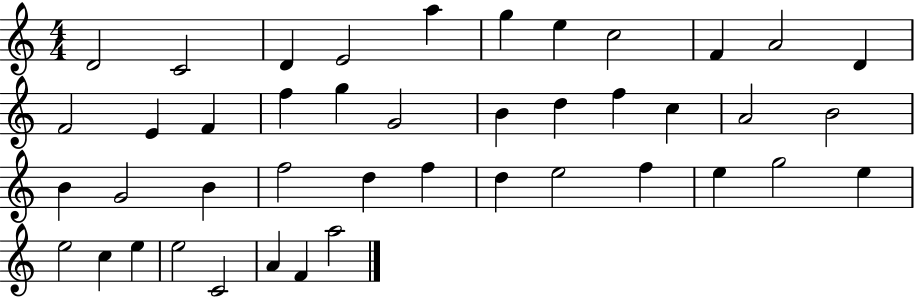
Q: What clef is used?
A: treble